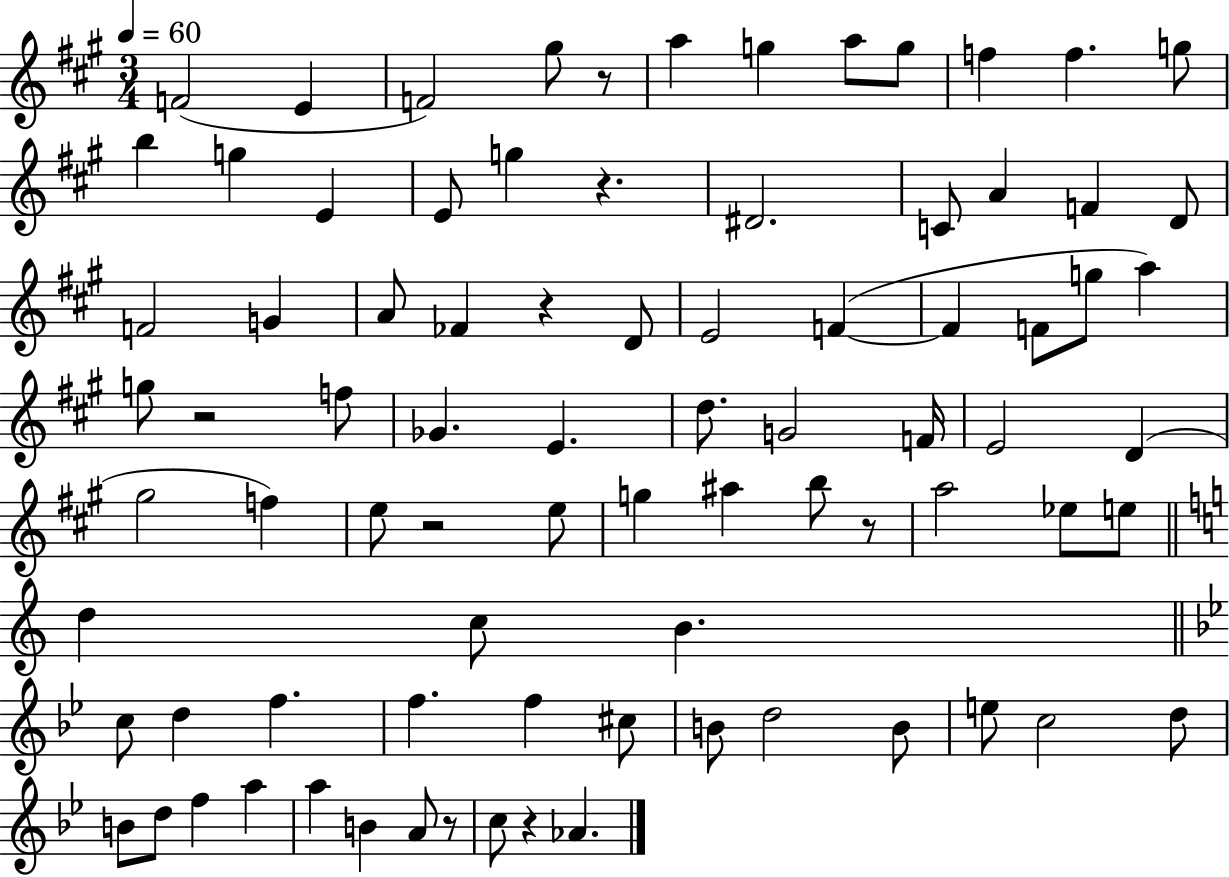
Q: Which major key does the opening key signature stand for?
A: A major